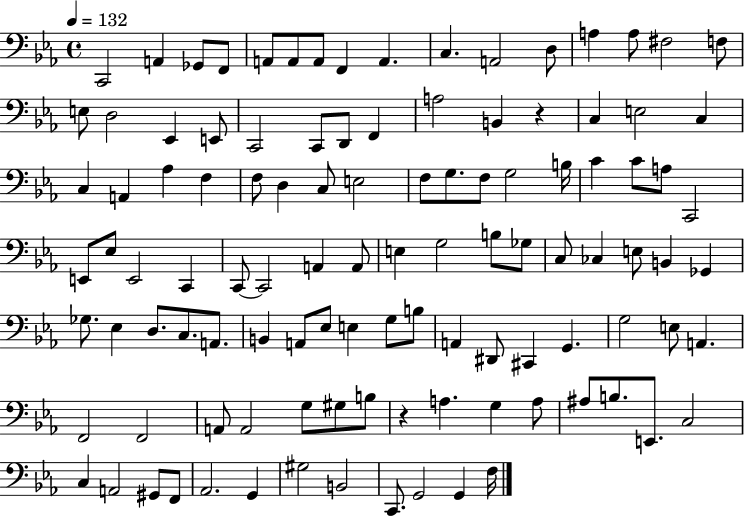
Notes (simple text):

C2/h A2/q Gb2/e F2/e A2/e A2/e A2/e F2/q A2/q. C3/q. A2/h D3/e A3/q A3/e F#3/h F3/e E3/e D3/h Eb2/q E2/e C2/h C2/e D2/e F2/q A3/h B2/q R/q C3/q E3/h C3/q C3/q A2/q Ab3/q F3/q F3/e D3/q C3/e E3/h F3/e G3/e. F3/e G3/h B3/s C4/q C4/e A3/e C2/h E2/e Eb3/e E2/h C2/q C2/e C2/h A2/q A2/e E3/q G3/h B3/e Gb3/e C3/e Cb3/q E3/e B2/q Gb2/q Gb3/e. Eb3/q D3/e. C3/e. A2/e. B2/q A2/e Eb3/e E3/q G3/e B3/e A2/q D#2/e C#2/q G2/q. G3/h E3/e A2/q. F2/h F2/h A2/e A2/h G3/e G#3/e B3/e R/q A3/q. G3/q A3/e A#3/e B3/e. E2/e. C3/h C3/q A2/h G#2/e F2/e Ab2/h. G2/q G#3/h B2/h C2/e. G2/h G2/q F3/s